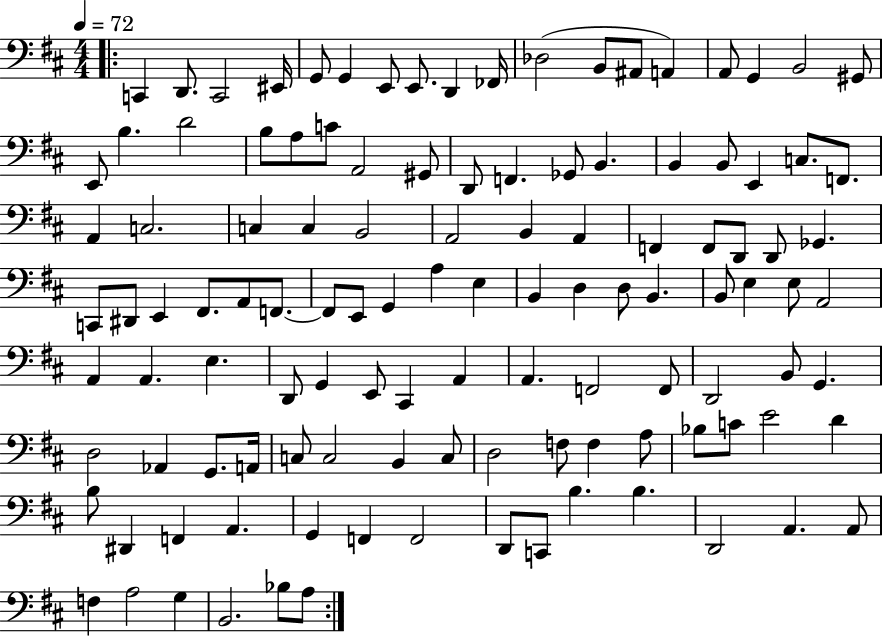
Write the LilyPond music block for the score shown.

{
  \clef bass
  \numericTimeSignature
  \time 4/4
  \key d \major
  \tempo 4 = 72
  \repeat volta 2 { \bar ".|:" c,4 d,8. c,2 eis,16 | g,8 g,4 e,8 e,8. d,4 fes,16 | des2( b,8 ais,8 a,4) | a,8 g,4 b,2 gis,8 | \break e,8 b4. d'2 | b8 a8 c'8 a,2 gis,8 | d,8 f,4. ges,8 b,4. | b,4 b,8 e,4 c8. f,8. | \break a,4 c2. | c4 c4 b,2 | a,2 b,4 a,4 | f,4 f,8 d,8 d,8 ges,4. | \break c,8 dis,8 e,4 fis,8. a,8 f,8.~ | f,8 e,8 g,4 a4 e4 | b,4 d4 d8 b,4. | b,8 e4 e8 a,2 | \break a,4 a,4. e4. | d,8 g,4 e,8 cis,4 a,4 | a,4. f,2 f,8 | d,2 b,8 g,4. | \break d2 aes,4 g,8. a,16 | c8 c2 b,4 c8 | d2 f8 f4 a8 | bes8 c'8 e'2 d'4 | \break b8 dis,4 f,4 a,4. | g,4 f,4 f,2 | d,8 c,8 b4. b4. | d,2 a,4. a,8 | \break f4 a2 g4 | b,2. bes8 a8 | }
}